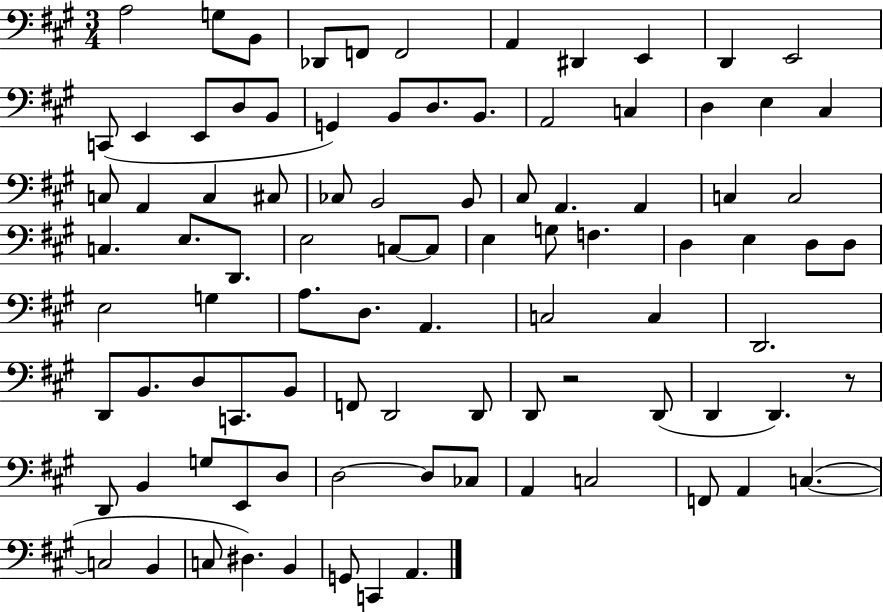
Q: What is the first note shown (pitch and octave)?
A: A3